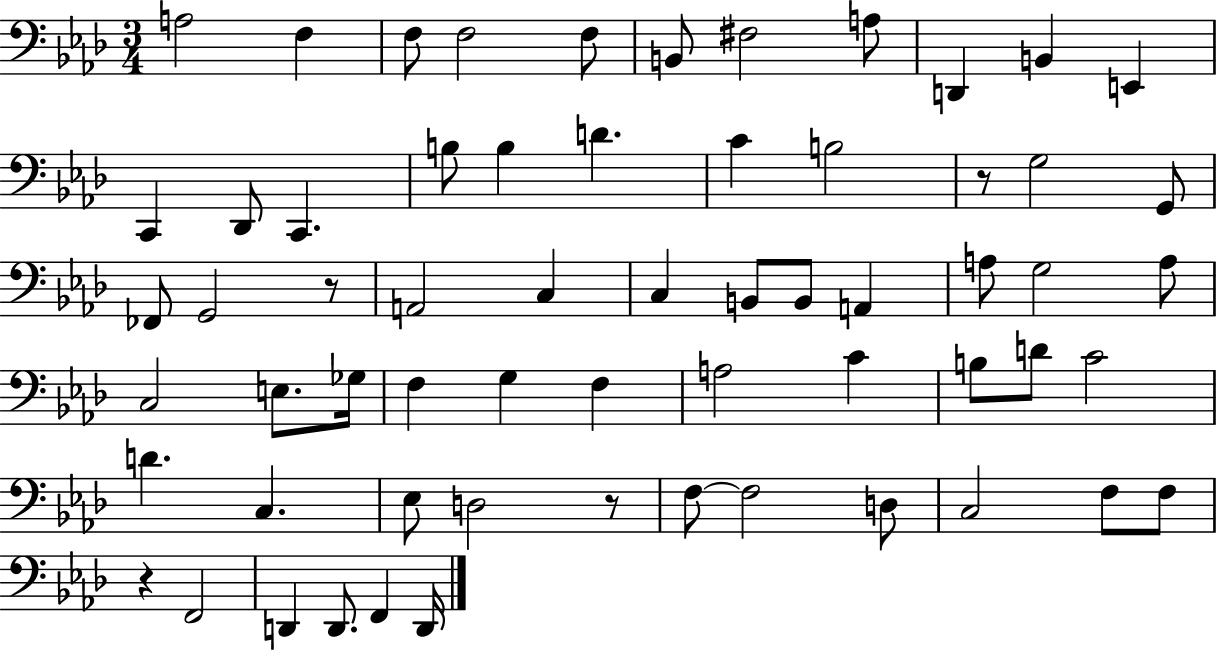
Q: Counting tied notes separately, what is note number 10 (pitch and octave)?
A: B2